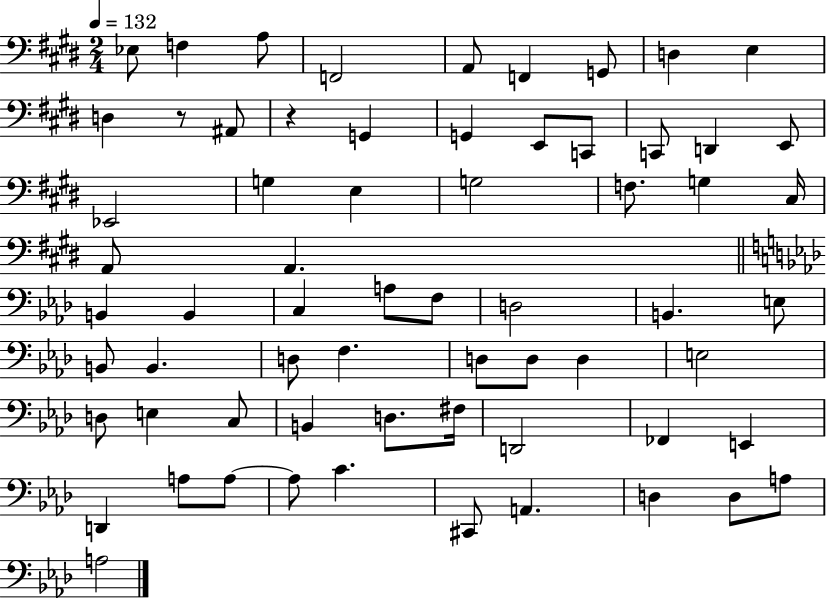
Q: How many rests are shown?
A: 2